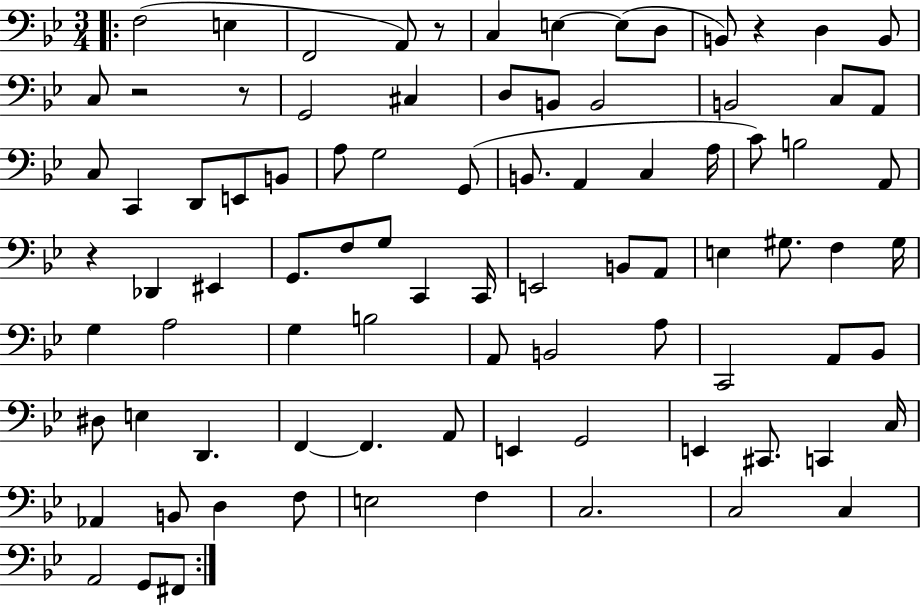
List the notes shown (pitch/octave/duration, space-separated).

F3/h E3/q F2/h A2/e R/e C3/q E3/q E3/e D3/e B2/e R/q D3/q B2/e C3/e R/h R/e G2/h C#3/q D3/e B2/e B2/h B2/h C3/e A2/e C3/e C2/q D2/e E2/e B2/e A3/e G3/h G2/e B2/e. A2/q C3/q A3/s C4/e B3/h A2/e R/q Db2/q E#2/q G2/e. F3/e G3/e C2/q C2/s E2/h B2/e A2/e E3/q G#3/e. F3/q G#3/s G3/q A3/h G3/q B3/h A2/e B2/h A3/e C2/h A2/e Bb2/e D#3/e E3/q D2/q. F2/q F2/q. A2/e E2/q G2/h E2/q C#2/e. C2/q C3/s Ab2/q B2/e D3/q F3/e E3/h F3/q C3/h. C3/h C3/q A2/h G2/e F#2/e